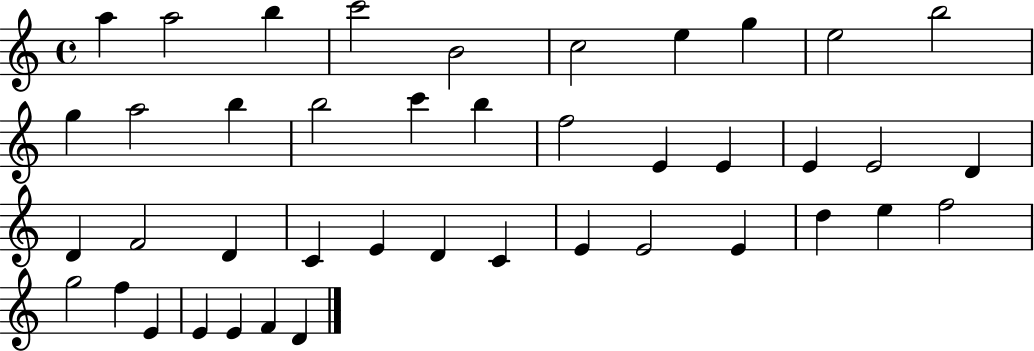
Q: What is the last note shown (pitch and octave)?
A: D4